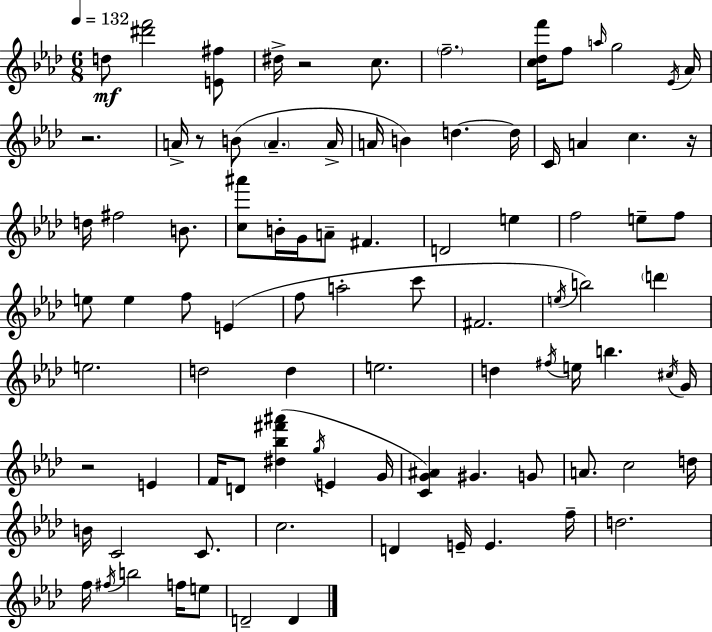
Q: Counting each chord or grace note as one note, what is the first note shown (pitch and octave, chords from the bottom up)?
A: D5